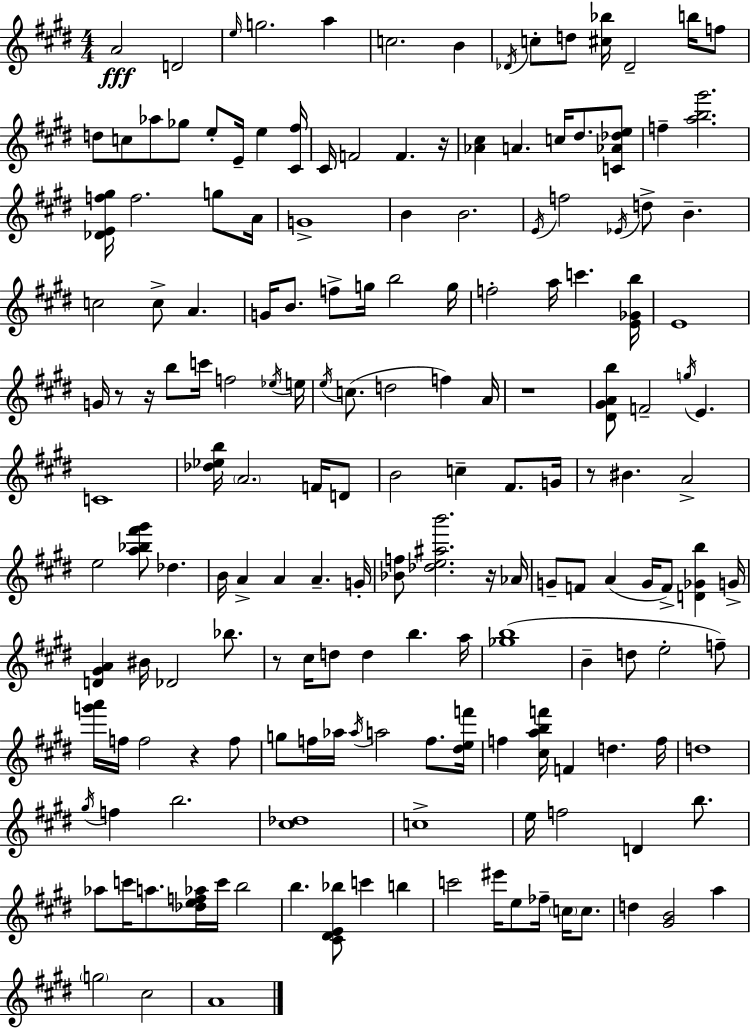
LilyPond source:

{
  \clef treble
  \numericTimeSignature
  \time 4/4
  \key e \major
  a'2\fff d'2 | \grace { e''16 } g''2. a''4 | c''2. b'4 | \acciaccatura { des'16 } c''8-. d''8 <cis'' bes''>16 des'2-- b''16 f''8 | \break d''8 c''8 aes''8 ges''8 e''8-. e'16-- e''4 <cis' fis''>16 | cis'16 f'2 f'4. r16 | <aes' cis''>4 a'4. c''16 dis''8. <c' aes' des'' e''>8 | f''4-- <a'' b'' gis'''>2. | \break <des' e' f'' gis''>16 f''2. g''8 a'16 | g'1-> | b'4 b'2. | \acciaccatura { e'16 } f''2 \acciaccatura { ees'16 } d''8-> b'4.-- | \break c''2 c''8-> a'4. | g'16 b'8. f''8-> g''16 b''2 g''16 | f''2-. a''16 c'''4. <e' ges' b''>16 | e'1 | \break g'16 r8 r16 b''8 c'''16 f''2 \acciaccatura { ees''16 } e''16 | \acciaccatura { e''16 }( c''8. d''2 f''4) a'16 | r1 | <dis' gis' a' b''>8 f'2-- \acciaccatura { g''16 } e'4. | \break c'1 | <des'' ees'' b''>16 \parenthesize a'2. f'16 d'8 | b'2 c''4-- fis'8. g'16 | r8 bis'4. a'2-> | \break e''2 <a'' bes'' fis''' gis'''>8 des''4. | b'16 a'4-> a'4 a'4.-- g'16-. | <bes' f''>8 <des'' e'' ais'' b'''>2. r16 aes'16 | g'8-- f'8 a'4( g'16 f'8->) <d' ges' b''>4 g'16-> | \break <d' gis' a'>4 bis'16 des'2 bes''8. | r8 cis''16 d''8 d''4 b''4. a''16 | <ges'' b''>1( | b'4-- d''8 e''2-. f''8--) | \break <g''' a'''>16 f''16 f''2 r4 f''8 | g''8 f''16 aes''16 \acciaccatura { aes''16 } a''2 f''8. <dis'' e'' f'''>16 | f''4 <cis'' a'' b'' f'''>16 f'4 d''4. f''16 | d''1 | \break \acciaccatura { gis''16 } f''4 b''2. | <cis'' des''>1 | c''1-> | e''16 f''2 d'4 b''8. | \break aes''8 c'''16 a''8. <des'' e'' f'' aes''>16 c'''16 b''2 | b''4. <cis' dis' e' bes''>8 c'''4 b''4 | c'''2 eis'''16 e''8 fes''16-- \parenthesize c''16 c''8. | d''4 <gis' b'>2 a''4 | \break \parenthesize g''2 cis''2 | a'1 | \bar "|."
}